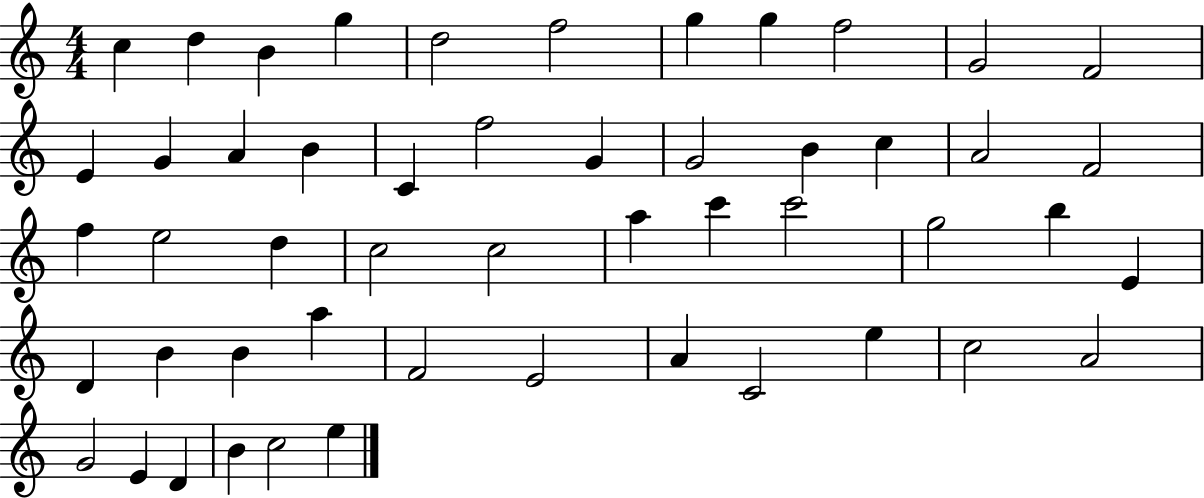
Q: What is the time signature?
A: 4/4